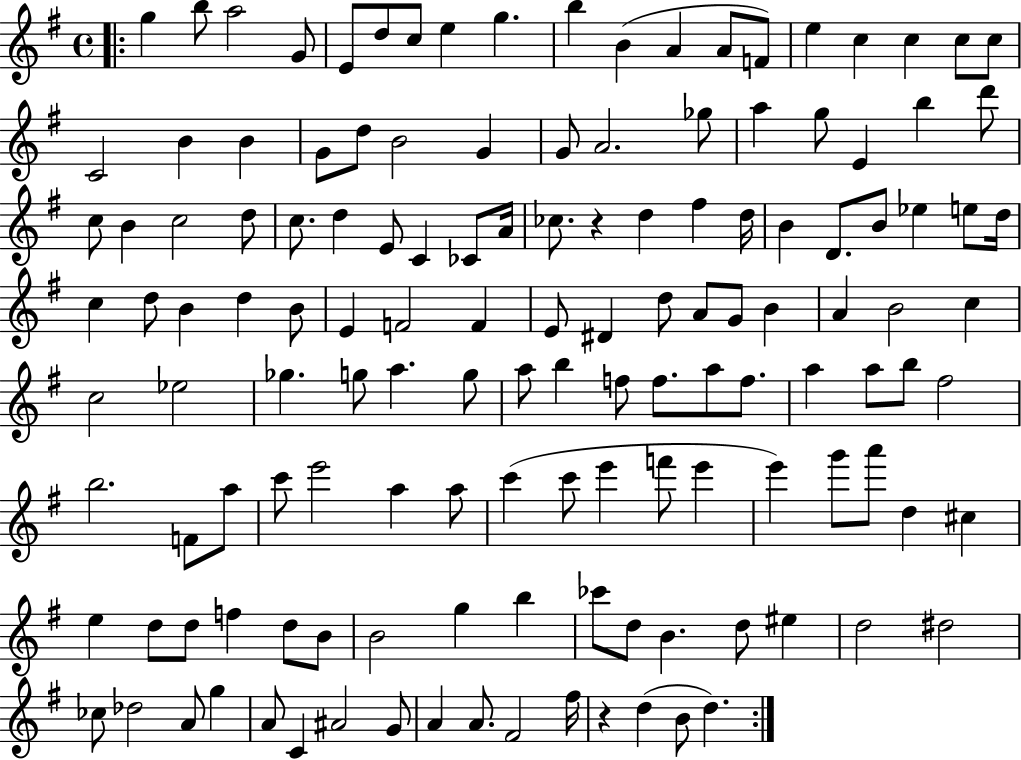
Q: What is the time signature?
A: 4/4